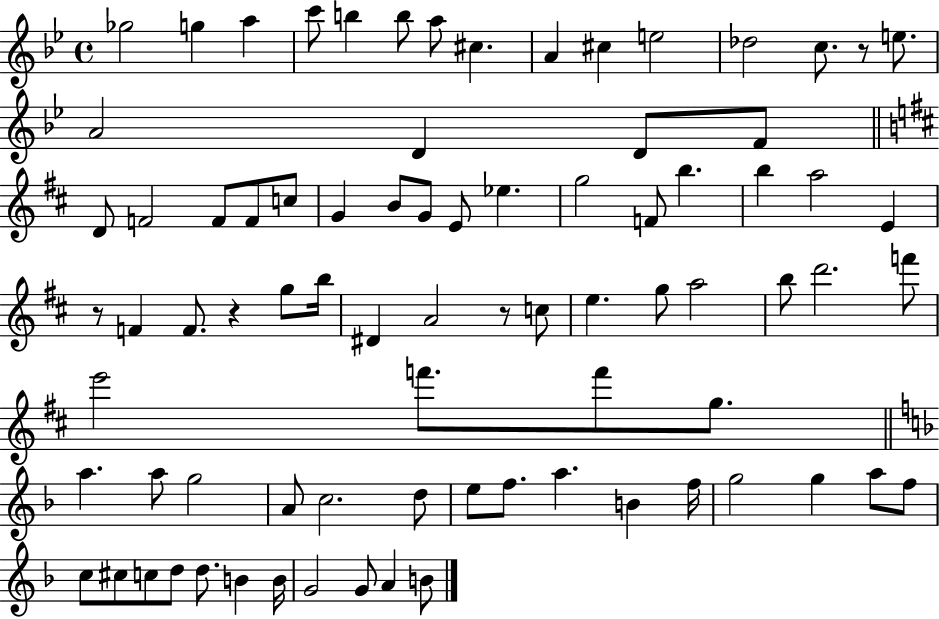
{
  \clef treble
  \time 4/4
  \defaultTimeSignature
  \key bes \major
  ges''2 g''4 a''4 | c'''8 b''4 b''8 a''8 cis''4. | a'4 cis''4 e''2 | des''2 c''8. r8 e''8. | \break a'2 d'4 d'8 f'8 | \bar "||" \break \key d \major d'8 f'2 f'8 f'8 c''8 | g'4 b'8 g'8 e'8 ees''4. | g''2 f'8 b''4. | b''4 a''2 e'4 | \break r8 f'4 f'8. r4 g''8 b''16 | dis'4 a'2 r8 c''8 | e''4. g''8 a''2 | b''8 d'''2. f'''8 | \break e'''2 f'''8. f'''8 g''8. | \bar "||" \break \key f \major a''4. a''8 g''2 | a'8 c''2. d''8 | e''8 f''8. a''4. b'4 f''16 | g''2 g''4 a''8 f''8 | \break c''8 cis''8 c''8 d''8 d''8. b'4 b'16 | g'2 g'8 a'4 b'8 | \bar "|."
}